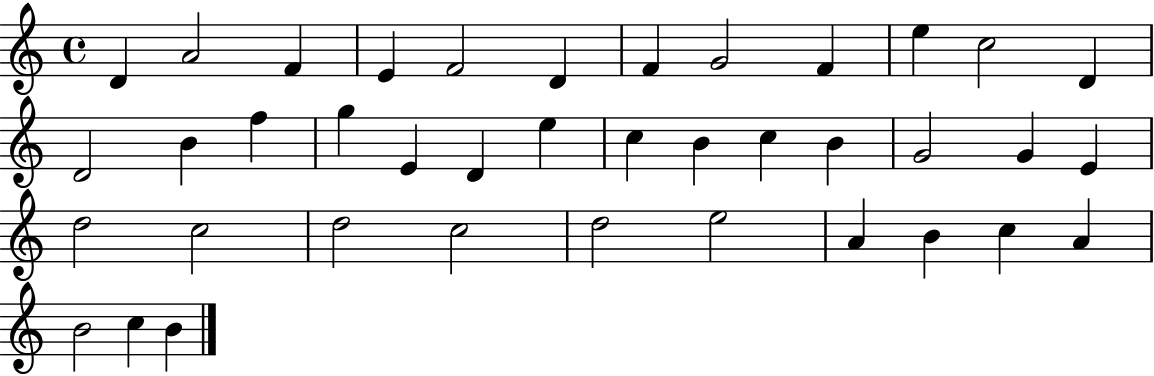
X:1
T:
M:C
L:1/8
K:C
D2 A4 F2 | E2 F4 D2 | F2 G4 F2 | e2 c4 D2 |
D4 B2 f2 | g2 E2 D2 e2 | c2 B2 c2 B2 | G4 G2 E2 |
d4 c4 | d4 c4 | d4 e4 | A2 B2 c2 A2 |
B4 c2 B2 |]